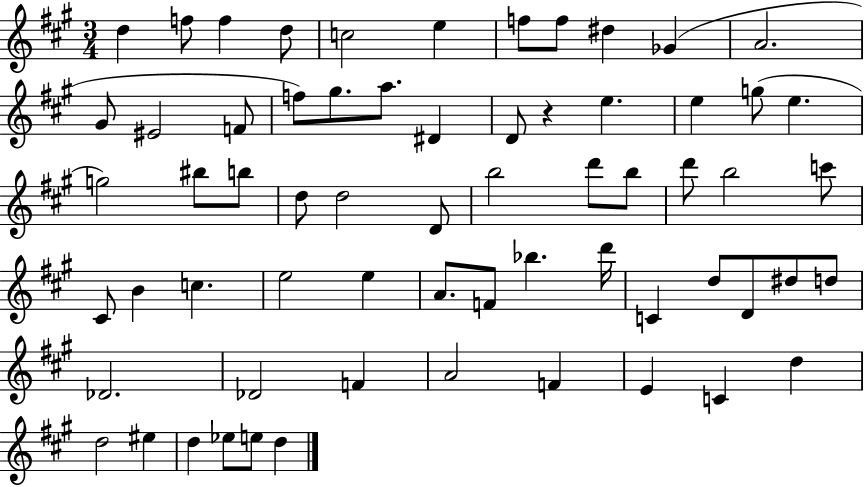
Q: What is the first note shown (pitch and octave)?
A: D5